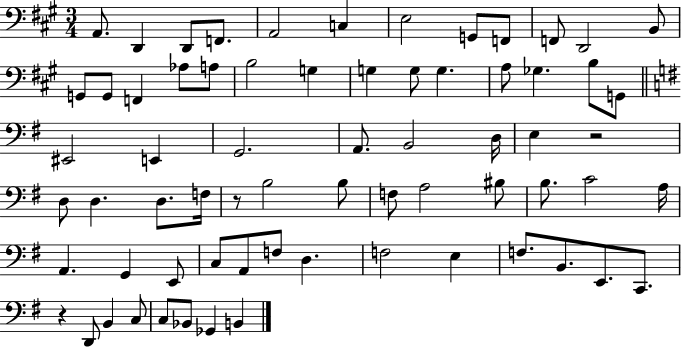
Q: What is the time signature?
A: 3/4